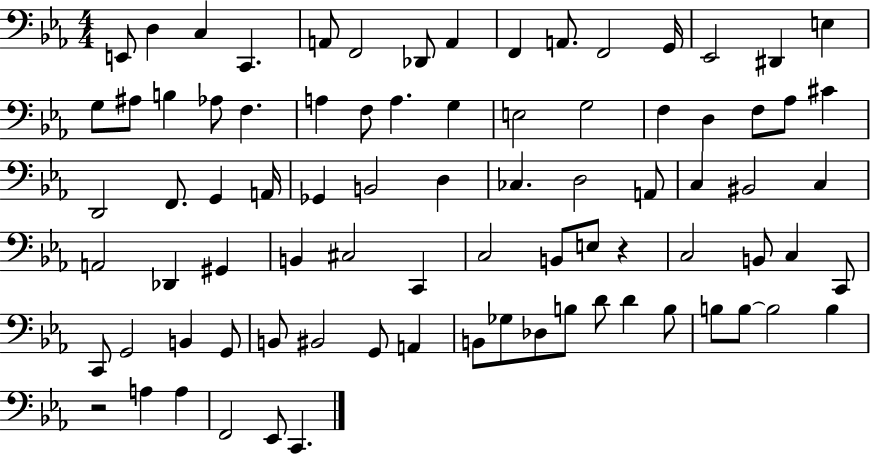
{
  \clef bass
  \numericTimeSignature
  \time 4/4
  \key ees \major
  e,8 d4 c4 c,4. | a,8 f,2 des,8 a,4 | f,4 a,8. f,2 g,16 | ees,2 dis,4 e4 | \break g8 ais8 b4 aes8 f4. | a4 f8 a4. g4 | e2 g2 | f4 d4 f8 aes8 cis'4 | \break d,2 f,8. g,4 a,16 | ges,4 b,2 d4 | ces4. d2 a,8 | c4 bis,2 c4 | \break a,2 des,4 gis,4 | b,4 cis2 c,4 | c2 b,8 e8 r4 | c2 b,8 c4 c,8 | \break c,8 g,2 b,4 g,8 | b,8 bis,2 g,8 a,4 | b,8 ges8 des8 b8 d'8 d'4 b8 | b8 b8~ b2 b4 | \break r2 a4 a4 | f,2 ees,8 c,4. | \bar "|."
}